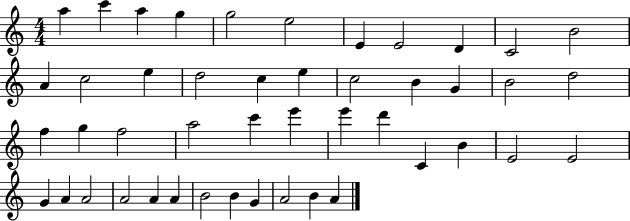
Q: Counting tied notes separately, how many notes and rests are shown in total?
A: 46